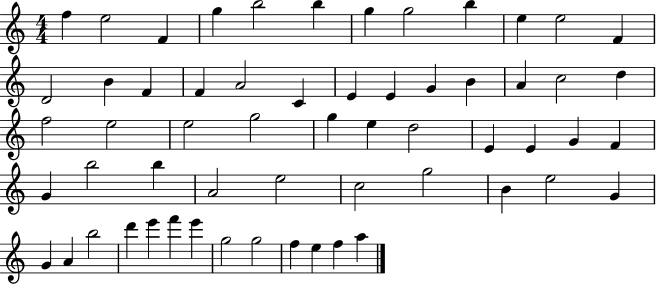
{
  \clef treble
  \numericTimeSignature
  \time 4/4
  \key c \major
  f''4 e''2 f'4 | g''4 b''2 b''4 | g''4 g''2 b''4 | e''4 e''2 f'4 | \break d'2 b'4 f'4 | f'4 a'2 c'4 | e'4 e'4 g'4 b'4 | a'4 c''2 d''4 | \break f''2 e''2 | e''2 g''2 | g''4 e''4 d''2 | e'4 e'4 g'4 f'4 | \break g'4 b''2 b''4 | a'2 e''2 | c''2 g''2 | b'4 e''2 g'4 | \break g'4 a'4 b''2 | d'''4 e'''4 f'''4 e'''4 | g''2 g''2 | f''4 e''4 f''4 a''4 | \break \bar "|."
}